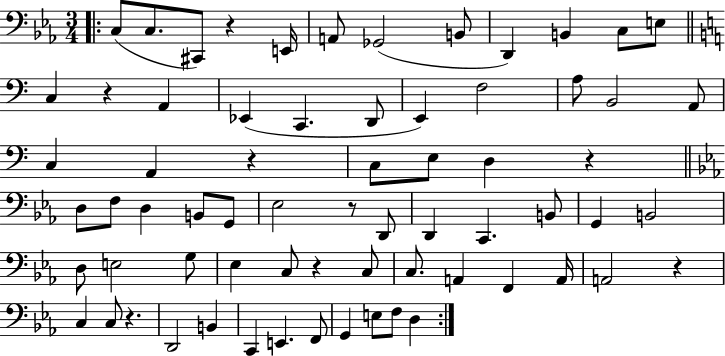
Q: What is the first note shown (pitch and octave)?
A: C3